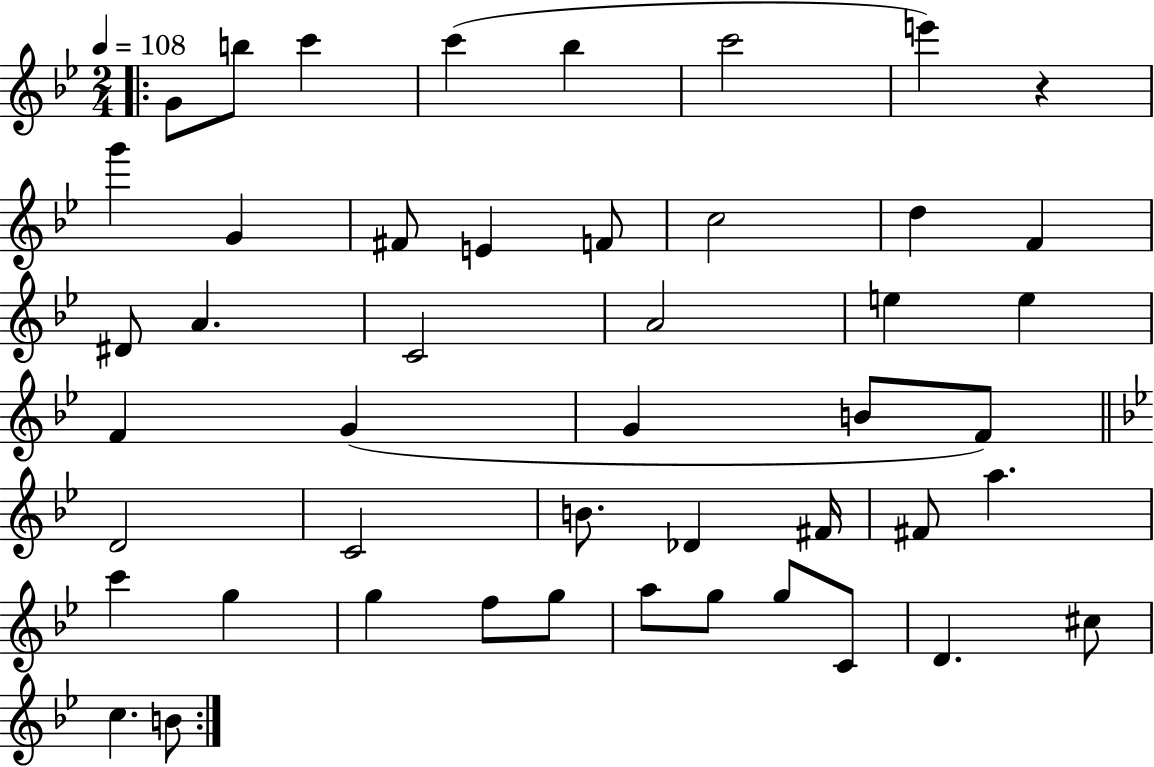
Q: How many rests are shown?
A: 1